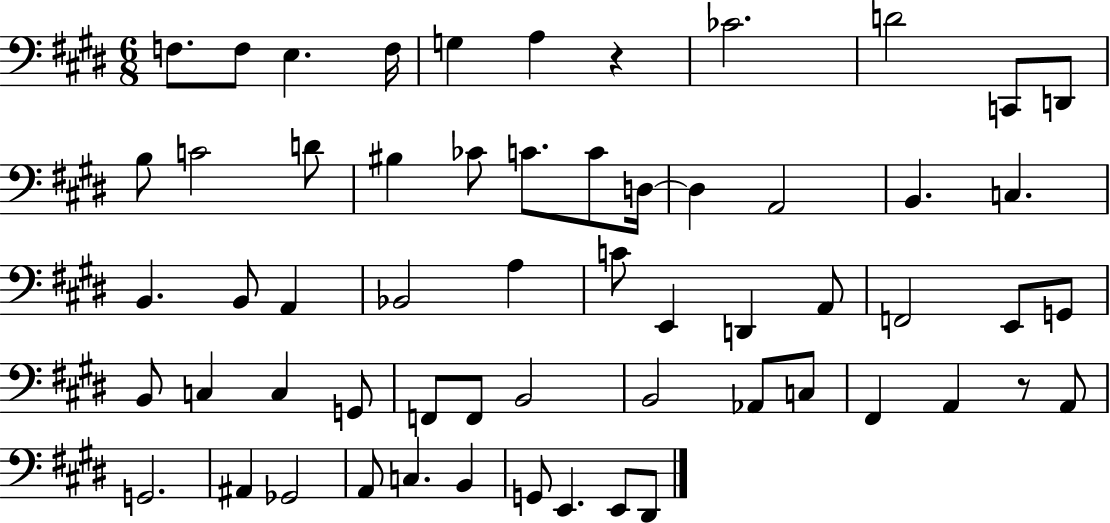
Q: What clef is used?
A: bass